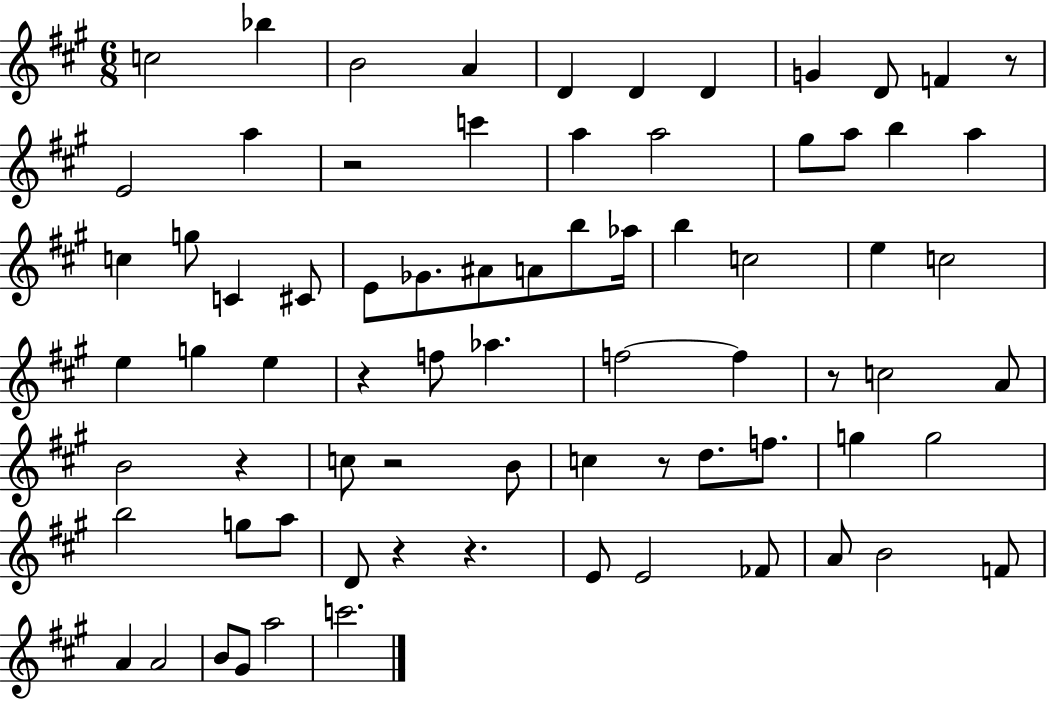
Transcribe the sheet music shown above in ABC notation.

X:1
T:
M:6/8
L:1/8
K:A
=c4 _b2 | B4 A2 | D2 D2 D2 | =G2 D =F2 z |
E4 a2 | z4 =c'2 | a2 a4 | g a b2 a2 |
=c2 =g =C2 ^C | E _G3/2 ^A =A b _a/2 | b2 =c4 | e2 =c4 |
e2 =g2 e2 | z2 =f _a3 | =f4- =f2 | z =c4 A |
B4 z2 | =c z4 B | =c2 z d3/2 =f3/2 | =g2 =g4 |
b4 =g a | D z2 z3 | E E4 _F | A B4 =F |
A2 A4 | B G a4 | =c'6 |]